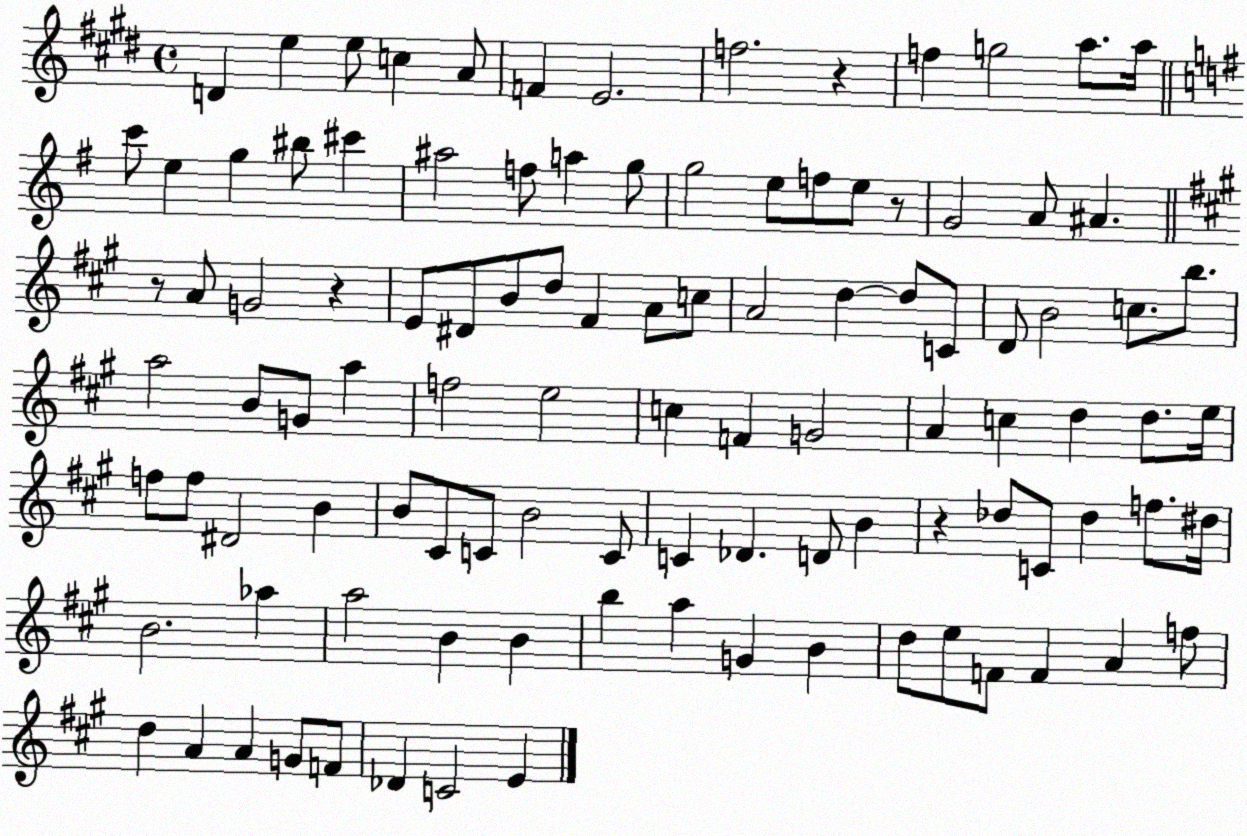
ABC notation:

X:1
T:
M:C
L:1/8
K:E
=D2 e2 e =c2 A | =F2 E6 | =f6 z2 | =f2 =g4 a3/2 a/2 ||
K:Em
c' e2 g2 ^b ^c'2 | ^a4 =f =a2 g | g4 e =f e z | G4 A ^A3 ||
K:A
z A =G4 z2 | E ^D B =d F2 A =c | A4 d2- d =C | D B4 =c3/2 b3/2 |
a4 B =G a2 | =f4 e4 | =c2 =F2 =G4 | A2 =c2 d2 d3/2 e/2 |
=f =f ^D4 B2 | B C =C B4 =C | =C2 _D3 =D B2 | z2 _d =C _d2 =f3/2 ^d/2 |
B6 _a2 | a4 B2 B2 | b2 a2 =G2 B2 | d e =F =F2 A2 =f |
d2 A2 A2 =G =F | _D2 =C4 E2 |]